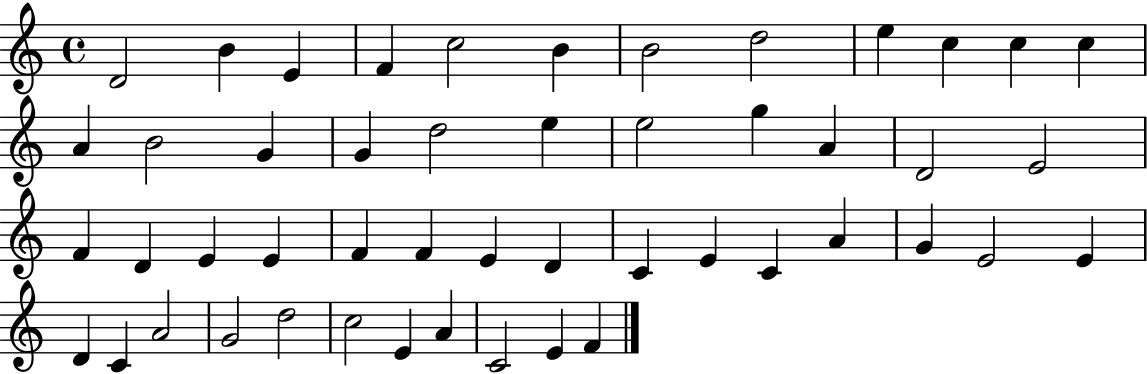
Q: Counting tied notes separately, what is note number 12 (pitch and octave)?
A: C5